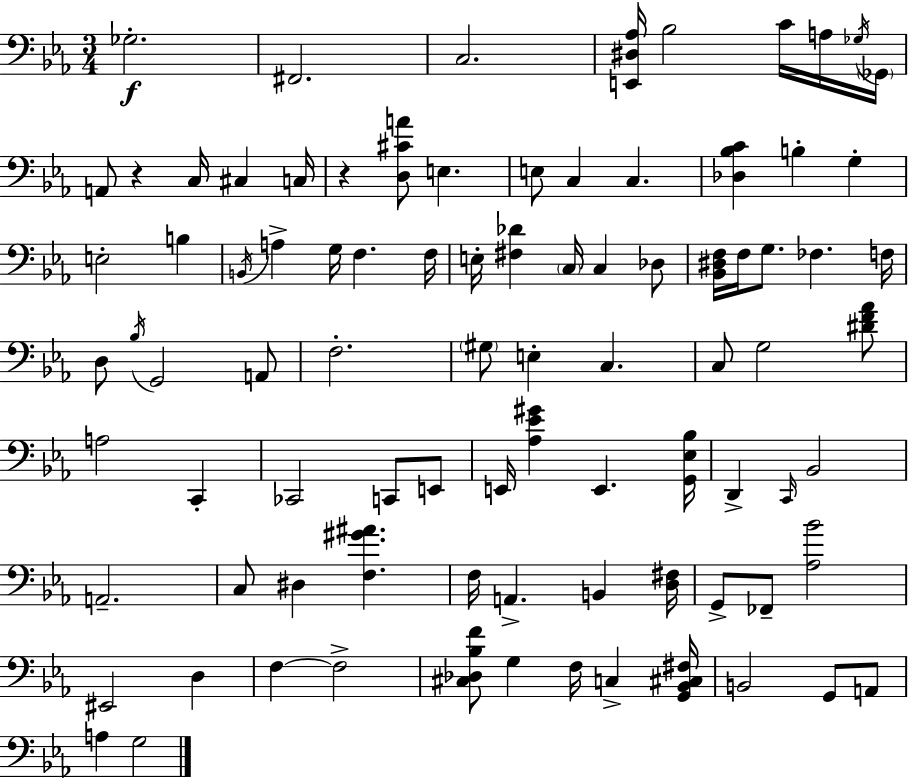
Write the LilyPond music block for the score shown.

{
  \clef bass
  \numericTimeSignature
  \time 3/4
  \key ees \major
  ges2.-.\f | fis,2. | c2. | <e, dis aes>16 bes2 c'16 a16 \acciaccatura { ges16 } \parenthesize ges,16 | \break a,8 r4 c16 cis4 c16 | r4 <d cis' a'>8 e4. | e8 c4 c4. | <des bes c'>4 b4-. g4-. | \break e2-. b4 | \acciaccatura { b,16 } a4-> g16 f4. f16 | e16-. <fis des'>4 \parenthesize c16 c4 des8 | <bes, dis f>16 f16 g8. fes4. f16 | \break d8 \acciaccatura { bes16 } g,2 a,8 | f2.-. | \parenthesize gis8 e4-. c4. | c8 g2 <dis' f' aes'>8 | \break a2 c,4-. | ces,2 c,8 e,8 | e,16 <aes ees' gis'>4 e,4. <g, ees bes>16 | d,4-> \grace { c,16 } bes,2 | \break a,2.-- | c8 dis4 <f gis' ais'>4. | f16 a,4.-> b,4 <d fis>16 | g,8-> fes,8-- <aes bes'>2 | \break eis,2 d4 | f4~ f2-> | <cis des bes f'>8 g4 f16 c4-> <g, bes, cis fis>16 | b,2 g,8 a,8 | \break a4 g2 | \bar "|."
}